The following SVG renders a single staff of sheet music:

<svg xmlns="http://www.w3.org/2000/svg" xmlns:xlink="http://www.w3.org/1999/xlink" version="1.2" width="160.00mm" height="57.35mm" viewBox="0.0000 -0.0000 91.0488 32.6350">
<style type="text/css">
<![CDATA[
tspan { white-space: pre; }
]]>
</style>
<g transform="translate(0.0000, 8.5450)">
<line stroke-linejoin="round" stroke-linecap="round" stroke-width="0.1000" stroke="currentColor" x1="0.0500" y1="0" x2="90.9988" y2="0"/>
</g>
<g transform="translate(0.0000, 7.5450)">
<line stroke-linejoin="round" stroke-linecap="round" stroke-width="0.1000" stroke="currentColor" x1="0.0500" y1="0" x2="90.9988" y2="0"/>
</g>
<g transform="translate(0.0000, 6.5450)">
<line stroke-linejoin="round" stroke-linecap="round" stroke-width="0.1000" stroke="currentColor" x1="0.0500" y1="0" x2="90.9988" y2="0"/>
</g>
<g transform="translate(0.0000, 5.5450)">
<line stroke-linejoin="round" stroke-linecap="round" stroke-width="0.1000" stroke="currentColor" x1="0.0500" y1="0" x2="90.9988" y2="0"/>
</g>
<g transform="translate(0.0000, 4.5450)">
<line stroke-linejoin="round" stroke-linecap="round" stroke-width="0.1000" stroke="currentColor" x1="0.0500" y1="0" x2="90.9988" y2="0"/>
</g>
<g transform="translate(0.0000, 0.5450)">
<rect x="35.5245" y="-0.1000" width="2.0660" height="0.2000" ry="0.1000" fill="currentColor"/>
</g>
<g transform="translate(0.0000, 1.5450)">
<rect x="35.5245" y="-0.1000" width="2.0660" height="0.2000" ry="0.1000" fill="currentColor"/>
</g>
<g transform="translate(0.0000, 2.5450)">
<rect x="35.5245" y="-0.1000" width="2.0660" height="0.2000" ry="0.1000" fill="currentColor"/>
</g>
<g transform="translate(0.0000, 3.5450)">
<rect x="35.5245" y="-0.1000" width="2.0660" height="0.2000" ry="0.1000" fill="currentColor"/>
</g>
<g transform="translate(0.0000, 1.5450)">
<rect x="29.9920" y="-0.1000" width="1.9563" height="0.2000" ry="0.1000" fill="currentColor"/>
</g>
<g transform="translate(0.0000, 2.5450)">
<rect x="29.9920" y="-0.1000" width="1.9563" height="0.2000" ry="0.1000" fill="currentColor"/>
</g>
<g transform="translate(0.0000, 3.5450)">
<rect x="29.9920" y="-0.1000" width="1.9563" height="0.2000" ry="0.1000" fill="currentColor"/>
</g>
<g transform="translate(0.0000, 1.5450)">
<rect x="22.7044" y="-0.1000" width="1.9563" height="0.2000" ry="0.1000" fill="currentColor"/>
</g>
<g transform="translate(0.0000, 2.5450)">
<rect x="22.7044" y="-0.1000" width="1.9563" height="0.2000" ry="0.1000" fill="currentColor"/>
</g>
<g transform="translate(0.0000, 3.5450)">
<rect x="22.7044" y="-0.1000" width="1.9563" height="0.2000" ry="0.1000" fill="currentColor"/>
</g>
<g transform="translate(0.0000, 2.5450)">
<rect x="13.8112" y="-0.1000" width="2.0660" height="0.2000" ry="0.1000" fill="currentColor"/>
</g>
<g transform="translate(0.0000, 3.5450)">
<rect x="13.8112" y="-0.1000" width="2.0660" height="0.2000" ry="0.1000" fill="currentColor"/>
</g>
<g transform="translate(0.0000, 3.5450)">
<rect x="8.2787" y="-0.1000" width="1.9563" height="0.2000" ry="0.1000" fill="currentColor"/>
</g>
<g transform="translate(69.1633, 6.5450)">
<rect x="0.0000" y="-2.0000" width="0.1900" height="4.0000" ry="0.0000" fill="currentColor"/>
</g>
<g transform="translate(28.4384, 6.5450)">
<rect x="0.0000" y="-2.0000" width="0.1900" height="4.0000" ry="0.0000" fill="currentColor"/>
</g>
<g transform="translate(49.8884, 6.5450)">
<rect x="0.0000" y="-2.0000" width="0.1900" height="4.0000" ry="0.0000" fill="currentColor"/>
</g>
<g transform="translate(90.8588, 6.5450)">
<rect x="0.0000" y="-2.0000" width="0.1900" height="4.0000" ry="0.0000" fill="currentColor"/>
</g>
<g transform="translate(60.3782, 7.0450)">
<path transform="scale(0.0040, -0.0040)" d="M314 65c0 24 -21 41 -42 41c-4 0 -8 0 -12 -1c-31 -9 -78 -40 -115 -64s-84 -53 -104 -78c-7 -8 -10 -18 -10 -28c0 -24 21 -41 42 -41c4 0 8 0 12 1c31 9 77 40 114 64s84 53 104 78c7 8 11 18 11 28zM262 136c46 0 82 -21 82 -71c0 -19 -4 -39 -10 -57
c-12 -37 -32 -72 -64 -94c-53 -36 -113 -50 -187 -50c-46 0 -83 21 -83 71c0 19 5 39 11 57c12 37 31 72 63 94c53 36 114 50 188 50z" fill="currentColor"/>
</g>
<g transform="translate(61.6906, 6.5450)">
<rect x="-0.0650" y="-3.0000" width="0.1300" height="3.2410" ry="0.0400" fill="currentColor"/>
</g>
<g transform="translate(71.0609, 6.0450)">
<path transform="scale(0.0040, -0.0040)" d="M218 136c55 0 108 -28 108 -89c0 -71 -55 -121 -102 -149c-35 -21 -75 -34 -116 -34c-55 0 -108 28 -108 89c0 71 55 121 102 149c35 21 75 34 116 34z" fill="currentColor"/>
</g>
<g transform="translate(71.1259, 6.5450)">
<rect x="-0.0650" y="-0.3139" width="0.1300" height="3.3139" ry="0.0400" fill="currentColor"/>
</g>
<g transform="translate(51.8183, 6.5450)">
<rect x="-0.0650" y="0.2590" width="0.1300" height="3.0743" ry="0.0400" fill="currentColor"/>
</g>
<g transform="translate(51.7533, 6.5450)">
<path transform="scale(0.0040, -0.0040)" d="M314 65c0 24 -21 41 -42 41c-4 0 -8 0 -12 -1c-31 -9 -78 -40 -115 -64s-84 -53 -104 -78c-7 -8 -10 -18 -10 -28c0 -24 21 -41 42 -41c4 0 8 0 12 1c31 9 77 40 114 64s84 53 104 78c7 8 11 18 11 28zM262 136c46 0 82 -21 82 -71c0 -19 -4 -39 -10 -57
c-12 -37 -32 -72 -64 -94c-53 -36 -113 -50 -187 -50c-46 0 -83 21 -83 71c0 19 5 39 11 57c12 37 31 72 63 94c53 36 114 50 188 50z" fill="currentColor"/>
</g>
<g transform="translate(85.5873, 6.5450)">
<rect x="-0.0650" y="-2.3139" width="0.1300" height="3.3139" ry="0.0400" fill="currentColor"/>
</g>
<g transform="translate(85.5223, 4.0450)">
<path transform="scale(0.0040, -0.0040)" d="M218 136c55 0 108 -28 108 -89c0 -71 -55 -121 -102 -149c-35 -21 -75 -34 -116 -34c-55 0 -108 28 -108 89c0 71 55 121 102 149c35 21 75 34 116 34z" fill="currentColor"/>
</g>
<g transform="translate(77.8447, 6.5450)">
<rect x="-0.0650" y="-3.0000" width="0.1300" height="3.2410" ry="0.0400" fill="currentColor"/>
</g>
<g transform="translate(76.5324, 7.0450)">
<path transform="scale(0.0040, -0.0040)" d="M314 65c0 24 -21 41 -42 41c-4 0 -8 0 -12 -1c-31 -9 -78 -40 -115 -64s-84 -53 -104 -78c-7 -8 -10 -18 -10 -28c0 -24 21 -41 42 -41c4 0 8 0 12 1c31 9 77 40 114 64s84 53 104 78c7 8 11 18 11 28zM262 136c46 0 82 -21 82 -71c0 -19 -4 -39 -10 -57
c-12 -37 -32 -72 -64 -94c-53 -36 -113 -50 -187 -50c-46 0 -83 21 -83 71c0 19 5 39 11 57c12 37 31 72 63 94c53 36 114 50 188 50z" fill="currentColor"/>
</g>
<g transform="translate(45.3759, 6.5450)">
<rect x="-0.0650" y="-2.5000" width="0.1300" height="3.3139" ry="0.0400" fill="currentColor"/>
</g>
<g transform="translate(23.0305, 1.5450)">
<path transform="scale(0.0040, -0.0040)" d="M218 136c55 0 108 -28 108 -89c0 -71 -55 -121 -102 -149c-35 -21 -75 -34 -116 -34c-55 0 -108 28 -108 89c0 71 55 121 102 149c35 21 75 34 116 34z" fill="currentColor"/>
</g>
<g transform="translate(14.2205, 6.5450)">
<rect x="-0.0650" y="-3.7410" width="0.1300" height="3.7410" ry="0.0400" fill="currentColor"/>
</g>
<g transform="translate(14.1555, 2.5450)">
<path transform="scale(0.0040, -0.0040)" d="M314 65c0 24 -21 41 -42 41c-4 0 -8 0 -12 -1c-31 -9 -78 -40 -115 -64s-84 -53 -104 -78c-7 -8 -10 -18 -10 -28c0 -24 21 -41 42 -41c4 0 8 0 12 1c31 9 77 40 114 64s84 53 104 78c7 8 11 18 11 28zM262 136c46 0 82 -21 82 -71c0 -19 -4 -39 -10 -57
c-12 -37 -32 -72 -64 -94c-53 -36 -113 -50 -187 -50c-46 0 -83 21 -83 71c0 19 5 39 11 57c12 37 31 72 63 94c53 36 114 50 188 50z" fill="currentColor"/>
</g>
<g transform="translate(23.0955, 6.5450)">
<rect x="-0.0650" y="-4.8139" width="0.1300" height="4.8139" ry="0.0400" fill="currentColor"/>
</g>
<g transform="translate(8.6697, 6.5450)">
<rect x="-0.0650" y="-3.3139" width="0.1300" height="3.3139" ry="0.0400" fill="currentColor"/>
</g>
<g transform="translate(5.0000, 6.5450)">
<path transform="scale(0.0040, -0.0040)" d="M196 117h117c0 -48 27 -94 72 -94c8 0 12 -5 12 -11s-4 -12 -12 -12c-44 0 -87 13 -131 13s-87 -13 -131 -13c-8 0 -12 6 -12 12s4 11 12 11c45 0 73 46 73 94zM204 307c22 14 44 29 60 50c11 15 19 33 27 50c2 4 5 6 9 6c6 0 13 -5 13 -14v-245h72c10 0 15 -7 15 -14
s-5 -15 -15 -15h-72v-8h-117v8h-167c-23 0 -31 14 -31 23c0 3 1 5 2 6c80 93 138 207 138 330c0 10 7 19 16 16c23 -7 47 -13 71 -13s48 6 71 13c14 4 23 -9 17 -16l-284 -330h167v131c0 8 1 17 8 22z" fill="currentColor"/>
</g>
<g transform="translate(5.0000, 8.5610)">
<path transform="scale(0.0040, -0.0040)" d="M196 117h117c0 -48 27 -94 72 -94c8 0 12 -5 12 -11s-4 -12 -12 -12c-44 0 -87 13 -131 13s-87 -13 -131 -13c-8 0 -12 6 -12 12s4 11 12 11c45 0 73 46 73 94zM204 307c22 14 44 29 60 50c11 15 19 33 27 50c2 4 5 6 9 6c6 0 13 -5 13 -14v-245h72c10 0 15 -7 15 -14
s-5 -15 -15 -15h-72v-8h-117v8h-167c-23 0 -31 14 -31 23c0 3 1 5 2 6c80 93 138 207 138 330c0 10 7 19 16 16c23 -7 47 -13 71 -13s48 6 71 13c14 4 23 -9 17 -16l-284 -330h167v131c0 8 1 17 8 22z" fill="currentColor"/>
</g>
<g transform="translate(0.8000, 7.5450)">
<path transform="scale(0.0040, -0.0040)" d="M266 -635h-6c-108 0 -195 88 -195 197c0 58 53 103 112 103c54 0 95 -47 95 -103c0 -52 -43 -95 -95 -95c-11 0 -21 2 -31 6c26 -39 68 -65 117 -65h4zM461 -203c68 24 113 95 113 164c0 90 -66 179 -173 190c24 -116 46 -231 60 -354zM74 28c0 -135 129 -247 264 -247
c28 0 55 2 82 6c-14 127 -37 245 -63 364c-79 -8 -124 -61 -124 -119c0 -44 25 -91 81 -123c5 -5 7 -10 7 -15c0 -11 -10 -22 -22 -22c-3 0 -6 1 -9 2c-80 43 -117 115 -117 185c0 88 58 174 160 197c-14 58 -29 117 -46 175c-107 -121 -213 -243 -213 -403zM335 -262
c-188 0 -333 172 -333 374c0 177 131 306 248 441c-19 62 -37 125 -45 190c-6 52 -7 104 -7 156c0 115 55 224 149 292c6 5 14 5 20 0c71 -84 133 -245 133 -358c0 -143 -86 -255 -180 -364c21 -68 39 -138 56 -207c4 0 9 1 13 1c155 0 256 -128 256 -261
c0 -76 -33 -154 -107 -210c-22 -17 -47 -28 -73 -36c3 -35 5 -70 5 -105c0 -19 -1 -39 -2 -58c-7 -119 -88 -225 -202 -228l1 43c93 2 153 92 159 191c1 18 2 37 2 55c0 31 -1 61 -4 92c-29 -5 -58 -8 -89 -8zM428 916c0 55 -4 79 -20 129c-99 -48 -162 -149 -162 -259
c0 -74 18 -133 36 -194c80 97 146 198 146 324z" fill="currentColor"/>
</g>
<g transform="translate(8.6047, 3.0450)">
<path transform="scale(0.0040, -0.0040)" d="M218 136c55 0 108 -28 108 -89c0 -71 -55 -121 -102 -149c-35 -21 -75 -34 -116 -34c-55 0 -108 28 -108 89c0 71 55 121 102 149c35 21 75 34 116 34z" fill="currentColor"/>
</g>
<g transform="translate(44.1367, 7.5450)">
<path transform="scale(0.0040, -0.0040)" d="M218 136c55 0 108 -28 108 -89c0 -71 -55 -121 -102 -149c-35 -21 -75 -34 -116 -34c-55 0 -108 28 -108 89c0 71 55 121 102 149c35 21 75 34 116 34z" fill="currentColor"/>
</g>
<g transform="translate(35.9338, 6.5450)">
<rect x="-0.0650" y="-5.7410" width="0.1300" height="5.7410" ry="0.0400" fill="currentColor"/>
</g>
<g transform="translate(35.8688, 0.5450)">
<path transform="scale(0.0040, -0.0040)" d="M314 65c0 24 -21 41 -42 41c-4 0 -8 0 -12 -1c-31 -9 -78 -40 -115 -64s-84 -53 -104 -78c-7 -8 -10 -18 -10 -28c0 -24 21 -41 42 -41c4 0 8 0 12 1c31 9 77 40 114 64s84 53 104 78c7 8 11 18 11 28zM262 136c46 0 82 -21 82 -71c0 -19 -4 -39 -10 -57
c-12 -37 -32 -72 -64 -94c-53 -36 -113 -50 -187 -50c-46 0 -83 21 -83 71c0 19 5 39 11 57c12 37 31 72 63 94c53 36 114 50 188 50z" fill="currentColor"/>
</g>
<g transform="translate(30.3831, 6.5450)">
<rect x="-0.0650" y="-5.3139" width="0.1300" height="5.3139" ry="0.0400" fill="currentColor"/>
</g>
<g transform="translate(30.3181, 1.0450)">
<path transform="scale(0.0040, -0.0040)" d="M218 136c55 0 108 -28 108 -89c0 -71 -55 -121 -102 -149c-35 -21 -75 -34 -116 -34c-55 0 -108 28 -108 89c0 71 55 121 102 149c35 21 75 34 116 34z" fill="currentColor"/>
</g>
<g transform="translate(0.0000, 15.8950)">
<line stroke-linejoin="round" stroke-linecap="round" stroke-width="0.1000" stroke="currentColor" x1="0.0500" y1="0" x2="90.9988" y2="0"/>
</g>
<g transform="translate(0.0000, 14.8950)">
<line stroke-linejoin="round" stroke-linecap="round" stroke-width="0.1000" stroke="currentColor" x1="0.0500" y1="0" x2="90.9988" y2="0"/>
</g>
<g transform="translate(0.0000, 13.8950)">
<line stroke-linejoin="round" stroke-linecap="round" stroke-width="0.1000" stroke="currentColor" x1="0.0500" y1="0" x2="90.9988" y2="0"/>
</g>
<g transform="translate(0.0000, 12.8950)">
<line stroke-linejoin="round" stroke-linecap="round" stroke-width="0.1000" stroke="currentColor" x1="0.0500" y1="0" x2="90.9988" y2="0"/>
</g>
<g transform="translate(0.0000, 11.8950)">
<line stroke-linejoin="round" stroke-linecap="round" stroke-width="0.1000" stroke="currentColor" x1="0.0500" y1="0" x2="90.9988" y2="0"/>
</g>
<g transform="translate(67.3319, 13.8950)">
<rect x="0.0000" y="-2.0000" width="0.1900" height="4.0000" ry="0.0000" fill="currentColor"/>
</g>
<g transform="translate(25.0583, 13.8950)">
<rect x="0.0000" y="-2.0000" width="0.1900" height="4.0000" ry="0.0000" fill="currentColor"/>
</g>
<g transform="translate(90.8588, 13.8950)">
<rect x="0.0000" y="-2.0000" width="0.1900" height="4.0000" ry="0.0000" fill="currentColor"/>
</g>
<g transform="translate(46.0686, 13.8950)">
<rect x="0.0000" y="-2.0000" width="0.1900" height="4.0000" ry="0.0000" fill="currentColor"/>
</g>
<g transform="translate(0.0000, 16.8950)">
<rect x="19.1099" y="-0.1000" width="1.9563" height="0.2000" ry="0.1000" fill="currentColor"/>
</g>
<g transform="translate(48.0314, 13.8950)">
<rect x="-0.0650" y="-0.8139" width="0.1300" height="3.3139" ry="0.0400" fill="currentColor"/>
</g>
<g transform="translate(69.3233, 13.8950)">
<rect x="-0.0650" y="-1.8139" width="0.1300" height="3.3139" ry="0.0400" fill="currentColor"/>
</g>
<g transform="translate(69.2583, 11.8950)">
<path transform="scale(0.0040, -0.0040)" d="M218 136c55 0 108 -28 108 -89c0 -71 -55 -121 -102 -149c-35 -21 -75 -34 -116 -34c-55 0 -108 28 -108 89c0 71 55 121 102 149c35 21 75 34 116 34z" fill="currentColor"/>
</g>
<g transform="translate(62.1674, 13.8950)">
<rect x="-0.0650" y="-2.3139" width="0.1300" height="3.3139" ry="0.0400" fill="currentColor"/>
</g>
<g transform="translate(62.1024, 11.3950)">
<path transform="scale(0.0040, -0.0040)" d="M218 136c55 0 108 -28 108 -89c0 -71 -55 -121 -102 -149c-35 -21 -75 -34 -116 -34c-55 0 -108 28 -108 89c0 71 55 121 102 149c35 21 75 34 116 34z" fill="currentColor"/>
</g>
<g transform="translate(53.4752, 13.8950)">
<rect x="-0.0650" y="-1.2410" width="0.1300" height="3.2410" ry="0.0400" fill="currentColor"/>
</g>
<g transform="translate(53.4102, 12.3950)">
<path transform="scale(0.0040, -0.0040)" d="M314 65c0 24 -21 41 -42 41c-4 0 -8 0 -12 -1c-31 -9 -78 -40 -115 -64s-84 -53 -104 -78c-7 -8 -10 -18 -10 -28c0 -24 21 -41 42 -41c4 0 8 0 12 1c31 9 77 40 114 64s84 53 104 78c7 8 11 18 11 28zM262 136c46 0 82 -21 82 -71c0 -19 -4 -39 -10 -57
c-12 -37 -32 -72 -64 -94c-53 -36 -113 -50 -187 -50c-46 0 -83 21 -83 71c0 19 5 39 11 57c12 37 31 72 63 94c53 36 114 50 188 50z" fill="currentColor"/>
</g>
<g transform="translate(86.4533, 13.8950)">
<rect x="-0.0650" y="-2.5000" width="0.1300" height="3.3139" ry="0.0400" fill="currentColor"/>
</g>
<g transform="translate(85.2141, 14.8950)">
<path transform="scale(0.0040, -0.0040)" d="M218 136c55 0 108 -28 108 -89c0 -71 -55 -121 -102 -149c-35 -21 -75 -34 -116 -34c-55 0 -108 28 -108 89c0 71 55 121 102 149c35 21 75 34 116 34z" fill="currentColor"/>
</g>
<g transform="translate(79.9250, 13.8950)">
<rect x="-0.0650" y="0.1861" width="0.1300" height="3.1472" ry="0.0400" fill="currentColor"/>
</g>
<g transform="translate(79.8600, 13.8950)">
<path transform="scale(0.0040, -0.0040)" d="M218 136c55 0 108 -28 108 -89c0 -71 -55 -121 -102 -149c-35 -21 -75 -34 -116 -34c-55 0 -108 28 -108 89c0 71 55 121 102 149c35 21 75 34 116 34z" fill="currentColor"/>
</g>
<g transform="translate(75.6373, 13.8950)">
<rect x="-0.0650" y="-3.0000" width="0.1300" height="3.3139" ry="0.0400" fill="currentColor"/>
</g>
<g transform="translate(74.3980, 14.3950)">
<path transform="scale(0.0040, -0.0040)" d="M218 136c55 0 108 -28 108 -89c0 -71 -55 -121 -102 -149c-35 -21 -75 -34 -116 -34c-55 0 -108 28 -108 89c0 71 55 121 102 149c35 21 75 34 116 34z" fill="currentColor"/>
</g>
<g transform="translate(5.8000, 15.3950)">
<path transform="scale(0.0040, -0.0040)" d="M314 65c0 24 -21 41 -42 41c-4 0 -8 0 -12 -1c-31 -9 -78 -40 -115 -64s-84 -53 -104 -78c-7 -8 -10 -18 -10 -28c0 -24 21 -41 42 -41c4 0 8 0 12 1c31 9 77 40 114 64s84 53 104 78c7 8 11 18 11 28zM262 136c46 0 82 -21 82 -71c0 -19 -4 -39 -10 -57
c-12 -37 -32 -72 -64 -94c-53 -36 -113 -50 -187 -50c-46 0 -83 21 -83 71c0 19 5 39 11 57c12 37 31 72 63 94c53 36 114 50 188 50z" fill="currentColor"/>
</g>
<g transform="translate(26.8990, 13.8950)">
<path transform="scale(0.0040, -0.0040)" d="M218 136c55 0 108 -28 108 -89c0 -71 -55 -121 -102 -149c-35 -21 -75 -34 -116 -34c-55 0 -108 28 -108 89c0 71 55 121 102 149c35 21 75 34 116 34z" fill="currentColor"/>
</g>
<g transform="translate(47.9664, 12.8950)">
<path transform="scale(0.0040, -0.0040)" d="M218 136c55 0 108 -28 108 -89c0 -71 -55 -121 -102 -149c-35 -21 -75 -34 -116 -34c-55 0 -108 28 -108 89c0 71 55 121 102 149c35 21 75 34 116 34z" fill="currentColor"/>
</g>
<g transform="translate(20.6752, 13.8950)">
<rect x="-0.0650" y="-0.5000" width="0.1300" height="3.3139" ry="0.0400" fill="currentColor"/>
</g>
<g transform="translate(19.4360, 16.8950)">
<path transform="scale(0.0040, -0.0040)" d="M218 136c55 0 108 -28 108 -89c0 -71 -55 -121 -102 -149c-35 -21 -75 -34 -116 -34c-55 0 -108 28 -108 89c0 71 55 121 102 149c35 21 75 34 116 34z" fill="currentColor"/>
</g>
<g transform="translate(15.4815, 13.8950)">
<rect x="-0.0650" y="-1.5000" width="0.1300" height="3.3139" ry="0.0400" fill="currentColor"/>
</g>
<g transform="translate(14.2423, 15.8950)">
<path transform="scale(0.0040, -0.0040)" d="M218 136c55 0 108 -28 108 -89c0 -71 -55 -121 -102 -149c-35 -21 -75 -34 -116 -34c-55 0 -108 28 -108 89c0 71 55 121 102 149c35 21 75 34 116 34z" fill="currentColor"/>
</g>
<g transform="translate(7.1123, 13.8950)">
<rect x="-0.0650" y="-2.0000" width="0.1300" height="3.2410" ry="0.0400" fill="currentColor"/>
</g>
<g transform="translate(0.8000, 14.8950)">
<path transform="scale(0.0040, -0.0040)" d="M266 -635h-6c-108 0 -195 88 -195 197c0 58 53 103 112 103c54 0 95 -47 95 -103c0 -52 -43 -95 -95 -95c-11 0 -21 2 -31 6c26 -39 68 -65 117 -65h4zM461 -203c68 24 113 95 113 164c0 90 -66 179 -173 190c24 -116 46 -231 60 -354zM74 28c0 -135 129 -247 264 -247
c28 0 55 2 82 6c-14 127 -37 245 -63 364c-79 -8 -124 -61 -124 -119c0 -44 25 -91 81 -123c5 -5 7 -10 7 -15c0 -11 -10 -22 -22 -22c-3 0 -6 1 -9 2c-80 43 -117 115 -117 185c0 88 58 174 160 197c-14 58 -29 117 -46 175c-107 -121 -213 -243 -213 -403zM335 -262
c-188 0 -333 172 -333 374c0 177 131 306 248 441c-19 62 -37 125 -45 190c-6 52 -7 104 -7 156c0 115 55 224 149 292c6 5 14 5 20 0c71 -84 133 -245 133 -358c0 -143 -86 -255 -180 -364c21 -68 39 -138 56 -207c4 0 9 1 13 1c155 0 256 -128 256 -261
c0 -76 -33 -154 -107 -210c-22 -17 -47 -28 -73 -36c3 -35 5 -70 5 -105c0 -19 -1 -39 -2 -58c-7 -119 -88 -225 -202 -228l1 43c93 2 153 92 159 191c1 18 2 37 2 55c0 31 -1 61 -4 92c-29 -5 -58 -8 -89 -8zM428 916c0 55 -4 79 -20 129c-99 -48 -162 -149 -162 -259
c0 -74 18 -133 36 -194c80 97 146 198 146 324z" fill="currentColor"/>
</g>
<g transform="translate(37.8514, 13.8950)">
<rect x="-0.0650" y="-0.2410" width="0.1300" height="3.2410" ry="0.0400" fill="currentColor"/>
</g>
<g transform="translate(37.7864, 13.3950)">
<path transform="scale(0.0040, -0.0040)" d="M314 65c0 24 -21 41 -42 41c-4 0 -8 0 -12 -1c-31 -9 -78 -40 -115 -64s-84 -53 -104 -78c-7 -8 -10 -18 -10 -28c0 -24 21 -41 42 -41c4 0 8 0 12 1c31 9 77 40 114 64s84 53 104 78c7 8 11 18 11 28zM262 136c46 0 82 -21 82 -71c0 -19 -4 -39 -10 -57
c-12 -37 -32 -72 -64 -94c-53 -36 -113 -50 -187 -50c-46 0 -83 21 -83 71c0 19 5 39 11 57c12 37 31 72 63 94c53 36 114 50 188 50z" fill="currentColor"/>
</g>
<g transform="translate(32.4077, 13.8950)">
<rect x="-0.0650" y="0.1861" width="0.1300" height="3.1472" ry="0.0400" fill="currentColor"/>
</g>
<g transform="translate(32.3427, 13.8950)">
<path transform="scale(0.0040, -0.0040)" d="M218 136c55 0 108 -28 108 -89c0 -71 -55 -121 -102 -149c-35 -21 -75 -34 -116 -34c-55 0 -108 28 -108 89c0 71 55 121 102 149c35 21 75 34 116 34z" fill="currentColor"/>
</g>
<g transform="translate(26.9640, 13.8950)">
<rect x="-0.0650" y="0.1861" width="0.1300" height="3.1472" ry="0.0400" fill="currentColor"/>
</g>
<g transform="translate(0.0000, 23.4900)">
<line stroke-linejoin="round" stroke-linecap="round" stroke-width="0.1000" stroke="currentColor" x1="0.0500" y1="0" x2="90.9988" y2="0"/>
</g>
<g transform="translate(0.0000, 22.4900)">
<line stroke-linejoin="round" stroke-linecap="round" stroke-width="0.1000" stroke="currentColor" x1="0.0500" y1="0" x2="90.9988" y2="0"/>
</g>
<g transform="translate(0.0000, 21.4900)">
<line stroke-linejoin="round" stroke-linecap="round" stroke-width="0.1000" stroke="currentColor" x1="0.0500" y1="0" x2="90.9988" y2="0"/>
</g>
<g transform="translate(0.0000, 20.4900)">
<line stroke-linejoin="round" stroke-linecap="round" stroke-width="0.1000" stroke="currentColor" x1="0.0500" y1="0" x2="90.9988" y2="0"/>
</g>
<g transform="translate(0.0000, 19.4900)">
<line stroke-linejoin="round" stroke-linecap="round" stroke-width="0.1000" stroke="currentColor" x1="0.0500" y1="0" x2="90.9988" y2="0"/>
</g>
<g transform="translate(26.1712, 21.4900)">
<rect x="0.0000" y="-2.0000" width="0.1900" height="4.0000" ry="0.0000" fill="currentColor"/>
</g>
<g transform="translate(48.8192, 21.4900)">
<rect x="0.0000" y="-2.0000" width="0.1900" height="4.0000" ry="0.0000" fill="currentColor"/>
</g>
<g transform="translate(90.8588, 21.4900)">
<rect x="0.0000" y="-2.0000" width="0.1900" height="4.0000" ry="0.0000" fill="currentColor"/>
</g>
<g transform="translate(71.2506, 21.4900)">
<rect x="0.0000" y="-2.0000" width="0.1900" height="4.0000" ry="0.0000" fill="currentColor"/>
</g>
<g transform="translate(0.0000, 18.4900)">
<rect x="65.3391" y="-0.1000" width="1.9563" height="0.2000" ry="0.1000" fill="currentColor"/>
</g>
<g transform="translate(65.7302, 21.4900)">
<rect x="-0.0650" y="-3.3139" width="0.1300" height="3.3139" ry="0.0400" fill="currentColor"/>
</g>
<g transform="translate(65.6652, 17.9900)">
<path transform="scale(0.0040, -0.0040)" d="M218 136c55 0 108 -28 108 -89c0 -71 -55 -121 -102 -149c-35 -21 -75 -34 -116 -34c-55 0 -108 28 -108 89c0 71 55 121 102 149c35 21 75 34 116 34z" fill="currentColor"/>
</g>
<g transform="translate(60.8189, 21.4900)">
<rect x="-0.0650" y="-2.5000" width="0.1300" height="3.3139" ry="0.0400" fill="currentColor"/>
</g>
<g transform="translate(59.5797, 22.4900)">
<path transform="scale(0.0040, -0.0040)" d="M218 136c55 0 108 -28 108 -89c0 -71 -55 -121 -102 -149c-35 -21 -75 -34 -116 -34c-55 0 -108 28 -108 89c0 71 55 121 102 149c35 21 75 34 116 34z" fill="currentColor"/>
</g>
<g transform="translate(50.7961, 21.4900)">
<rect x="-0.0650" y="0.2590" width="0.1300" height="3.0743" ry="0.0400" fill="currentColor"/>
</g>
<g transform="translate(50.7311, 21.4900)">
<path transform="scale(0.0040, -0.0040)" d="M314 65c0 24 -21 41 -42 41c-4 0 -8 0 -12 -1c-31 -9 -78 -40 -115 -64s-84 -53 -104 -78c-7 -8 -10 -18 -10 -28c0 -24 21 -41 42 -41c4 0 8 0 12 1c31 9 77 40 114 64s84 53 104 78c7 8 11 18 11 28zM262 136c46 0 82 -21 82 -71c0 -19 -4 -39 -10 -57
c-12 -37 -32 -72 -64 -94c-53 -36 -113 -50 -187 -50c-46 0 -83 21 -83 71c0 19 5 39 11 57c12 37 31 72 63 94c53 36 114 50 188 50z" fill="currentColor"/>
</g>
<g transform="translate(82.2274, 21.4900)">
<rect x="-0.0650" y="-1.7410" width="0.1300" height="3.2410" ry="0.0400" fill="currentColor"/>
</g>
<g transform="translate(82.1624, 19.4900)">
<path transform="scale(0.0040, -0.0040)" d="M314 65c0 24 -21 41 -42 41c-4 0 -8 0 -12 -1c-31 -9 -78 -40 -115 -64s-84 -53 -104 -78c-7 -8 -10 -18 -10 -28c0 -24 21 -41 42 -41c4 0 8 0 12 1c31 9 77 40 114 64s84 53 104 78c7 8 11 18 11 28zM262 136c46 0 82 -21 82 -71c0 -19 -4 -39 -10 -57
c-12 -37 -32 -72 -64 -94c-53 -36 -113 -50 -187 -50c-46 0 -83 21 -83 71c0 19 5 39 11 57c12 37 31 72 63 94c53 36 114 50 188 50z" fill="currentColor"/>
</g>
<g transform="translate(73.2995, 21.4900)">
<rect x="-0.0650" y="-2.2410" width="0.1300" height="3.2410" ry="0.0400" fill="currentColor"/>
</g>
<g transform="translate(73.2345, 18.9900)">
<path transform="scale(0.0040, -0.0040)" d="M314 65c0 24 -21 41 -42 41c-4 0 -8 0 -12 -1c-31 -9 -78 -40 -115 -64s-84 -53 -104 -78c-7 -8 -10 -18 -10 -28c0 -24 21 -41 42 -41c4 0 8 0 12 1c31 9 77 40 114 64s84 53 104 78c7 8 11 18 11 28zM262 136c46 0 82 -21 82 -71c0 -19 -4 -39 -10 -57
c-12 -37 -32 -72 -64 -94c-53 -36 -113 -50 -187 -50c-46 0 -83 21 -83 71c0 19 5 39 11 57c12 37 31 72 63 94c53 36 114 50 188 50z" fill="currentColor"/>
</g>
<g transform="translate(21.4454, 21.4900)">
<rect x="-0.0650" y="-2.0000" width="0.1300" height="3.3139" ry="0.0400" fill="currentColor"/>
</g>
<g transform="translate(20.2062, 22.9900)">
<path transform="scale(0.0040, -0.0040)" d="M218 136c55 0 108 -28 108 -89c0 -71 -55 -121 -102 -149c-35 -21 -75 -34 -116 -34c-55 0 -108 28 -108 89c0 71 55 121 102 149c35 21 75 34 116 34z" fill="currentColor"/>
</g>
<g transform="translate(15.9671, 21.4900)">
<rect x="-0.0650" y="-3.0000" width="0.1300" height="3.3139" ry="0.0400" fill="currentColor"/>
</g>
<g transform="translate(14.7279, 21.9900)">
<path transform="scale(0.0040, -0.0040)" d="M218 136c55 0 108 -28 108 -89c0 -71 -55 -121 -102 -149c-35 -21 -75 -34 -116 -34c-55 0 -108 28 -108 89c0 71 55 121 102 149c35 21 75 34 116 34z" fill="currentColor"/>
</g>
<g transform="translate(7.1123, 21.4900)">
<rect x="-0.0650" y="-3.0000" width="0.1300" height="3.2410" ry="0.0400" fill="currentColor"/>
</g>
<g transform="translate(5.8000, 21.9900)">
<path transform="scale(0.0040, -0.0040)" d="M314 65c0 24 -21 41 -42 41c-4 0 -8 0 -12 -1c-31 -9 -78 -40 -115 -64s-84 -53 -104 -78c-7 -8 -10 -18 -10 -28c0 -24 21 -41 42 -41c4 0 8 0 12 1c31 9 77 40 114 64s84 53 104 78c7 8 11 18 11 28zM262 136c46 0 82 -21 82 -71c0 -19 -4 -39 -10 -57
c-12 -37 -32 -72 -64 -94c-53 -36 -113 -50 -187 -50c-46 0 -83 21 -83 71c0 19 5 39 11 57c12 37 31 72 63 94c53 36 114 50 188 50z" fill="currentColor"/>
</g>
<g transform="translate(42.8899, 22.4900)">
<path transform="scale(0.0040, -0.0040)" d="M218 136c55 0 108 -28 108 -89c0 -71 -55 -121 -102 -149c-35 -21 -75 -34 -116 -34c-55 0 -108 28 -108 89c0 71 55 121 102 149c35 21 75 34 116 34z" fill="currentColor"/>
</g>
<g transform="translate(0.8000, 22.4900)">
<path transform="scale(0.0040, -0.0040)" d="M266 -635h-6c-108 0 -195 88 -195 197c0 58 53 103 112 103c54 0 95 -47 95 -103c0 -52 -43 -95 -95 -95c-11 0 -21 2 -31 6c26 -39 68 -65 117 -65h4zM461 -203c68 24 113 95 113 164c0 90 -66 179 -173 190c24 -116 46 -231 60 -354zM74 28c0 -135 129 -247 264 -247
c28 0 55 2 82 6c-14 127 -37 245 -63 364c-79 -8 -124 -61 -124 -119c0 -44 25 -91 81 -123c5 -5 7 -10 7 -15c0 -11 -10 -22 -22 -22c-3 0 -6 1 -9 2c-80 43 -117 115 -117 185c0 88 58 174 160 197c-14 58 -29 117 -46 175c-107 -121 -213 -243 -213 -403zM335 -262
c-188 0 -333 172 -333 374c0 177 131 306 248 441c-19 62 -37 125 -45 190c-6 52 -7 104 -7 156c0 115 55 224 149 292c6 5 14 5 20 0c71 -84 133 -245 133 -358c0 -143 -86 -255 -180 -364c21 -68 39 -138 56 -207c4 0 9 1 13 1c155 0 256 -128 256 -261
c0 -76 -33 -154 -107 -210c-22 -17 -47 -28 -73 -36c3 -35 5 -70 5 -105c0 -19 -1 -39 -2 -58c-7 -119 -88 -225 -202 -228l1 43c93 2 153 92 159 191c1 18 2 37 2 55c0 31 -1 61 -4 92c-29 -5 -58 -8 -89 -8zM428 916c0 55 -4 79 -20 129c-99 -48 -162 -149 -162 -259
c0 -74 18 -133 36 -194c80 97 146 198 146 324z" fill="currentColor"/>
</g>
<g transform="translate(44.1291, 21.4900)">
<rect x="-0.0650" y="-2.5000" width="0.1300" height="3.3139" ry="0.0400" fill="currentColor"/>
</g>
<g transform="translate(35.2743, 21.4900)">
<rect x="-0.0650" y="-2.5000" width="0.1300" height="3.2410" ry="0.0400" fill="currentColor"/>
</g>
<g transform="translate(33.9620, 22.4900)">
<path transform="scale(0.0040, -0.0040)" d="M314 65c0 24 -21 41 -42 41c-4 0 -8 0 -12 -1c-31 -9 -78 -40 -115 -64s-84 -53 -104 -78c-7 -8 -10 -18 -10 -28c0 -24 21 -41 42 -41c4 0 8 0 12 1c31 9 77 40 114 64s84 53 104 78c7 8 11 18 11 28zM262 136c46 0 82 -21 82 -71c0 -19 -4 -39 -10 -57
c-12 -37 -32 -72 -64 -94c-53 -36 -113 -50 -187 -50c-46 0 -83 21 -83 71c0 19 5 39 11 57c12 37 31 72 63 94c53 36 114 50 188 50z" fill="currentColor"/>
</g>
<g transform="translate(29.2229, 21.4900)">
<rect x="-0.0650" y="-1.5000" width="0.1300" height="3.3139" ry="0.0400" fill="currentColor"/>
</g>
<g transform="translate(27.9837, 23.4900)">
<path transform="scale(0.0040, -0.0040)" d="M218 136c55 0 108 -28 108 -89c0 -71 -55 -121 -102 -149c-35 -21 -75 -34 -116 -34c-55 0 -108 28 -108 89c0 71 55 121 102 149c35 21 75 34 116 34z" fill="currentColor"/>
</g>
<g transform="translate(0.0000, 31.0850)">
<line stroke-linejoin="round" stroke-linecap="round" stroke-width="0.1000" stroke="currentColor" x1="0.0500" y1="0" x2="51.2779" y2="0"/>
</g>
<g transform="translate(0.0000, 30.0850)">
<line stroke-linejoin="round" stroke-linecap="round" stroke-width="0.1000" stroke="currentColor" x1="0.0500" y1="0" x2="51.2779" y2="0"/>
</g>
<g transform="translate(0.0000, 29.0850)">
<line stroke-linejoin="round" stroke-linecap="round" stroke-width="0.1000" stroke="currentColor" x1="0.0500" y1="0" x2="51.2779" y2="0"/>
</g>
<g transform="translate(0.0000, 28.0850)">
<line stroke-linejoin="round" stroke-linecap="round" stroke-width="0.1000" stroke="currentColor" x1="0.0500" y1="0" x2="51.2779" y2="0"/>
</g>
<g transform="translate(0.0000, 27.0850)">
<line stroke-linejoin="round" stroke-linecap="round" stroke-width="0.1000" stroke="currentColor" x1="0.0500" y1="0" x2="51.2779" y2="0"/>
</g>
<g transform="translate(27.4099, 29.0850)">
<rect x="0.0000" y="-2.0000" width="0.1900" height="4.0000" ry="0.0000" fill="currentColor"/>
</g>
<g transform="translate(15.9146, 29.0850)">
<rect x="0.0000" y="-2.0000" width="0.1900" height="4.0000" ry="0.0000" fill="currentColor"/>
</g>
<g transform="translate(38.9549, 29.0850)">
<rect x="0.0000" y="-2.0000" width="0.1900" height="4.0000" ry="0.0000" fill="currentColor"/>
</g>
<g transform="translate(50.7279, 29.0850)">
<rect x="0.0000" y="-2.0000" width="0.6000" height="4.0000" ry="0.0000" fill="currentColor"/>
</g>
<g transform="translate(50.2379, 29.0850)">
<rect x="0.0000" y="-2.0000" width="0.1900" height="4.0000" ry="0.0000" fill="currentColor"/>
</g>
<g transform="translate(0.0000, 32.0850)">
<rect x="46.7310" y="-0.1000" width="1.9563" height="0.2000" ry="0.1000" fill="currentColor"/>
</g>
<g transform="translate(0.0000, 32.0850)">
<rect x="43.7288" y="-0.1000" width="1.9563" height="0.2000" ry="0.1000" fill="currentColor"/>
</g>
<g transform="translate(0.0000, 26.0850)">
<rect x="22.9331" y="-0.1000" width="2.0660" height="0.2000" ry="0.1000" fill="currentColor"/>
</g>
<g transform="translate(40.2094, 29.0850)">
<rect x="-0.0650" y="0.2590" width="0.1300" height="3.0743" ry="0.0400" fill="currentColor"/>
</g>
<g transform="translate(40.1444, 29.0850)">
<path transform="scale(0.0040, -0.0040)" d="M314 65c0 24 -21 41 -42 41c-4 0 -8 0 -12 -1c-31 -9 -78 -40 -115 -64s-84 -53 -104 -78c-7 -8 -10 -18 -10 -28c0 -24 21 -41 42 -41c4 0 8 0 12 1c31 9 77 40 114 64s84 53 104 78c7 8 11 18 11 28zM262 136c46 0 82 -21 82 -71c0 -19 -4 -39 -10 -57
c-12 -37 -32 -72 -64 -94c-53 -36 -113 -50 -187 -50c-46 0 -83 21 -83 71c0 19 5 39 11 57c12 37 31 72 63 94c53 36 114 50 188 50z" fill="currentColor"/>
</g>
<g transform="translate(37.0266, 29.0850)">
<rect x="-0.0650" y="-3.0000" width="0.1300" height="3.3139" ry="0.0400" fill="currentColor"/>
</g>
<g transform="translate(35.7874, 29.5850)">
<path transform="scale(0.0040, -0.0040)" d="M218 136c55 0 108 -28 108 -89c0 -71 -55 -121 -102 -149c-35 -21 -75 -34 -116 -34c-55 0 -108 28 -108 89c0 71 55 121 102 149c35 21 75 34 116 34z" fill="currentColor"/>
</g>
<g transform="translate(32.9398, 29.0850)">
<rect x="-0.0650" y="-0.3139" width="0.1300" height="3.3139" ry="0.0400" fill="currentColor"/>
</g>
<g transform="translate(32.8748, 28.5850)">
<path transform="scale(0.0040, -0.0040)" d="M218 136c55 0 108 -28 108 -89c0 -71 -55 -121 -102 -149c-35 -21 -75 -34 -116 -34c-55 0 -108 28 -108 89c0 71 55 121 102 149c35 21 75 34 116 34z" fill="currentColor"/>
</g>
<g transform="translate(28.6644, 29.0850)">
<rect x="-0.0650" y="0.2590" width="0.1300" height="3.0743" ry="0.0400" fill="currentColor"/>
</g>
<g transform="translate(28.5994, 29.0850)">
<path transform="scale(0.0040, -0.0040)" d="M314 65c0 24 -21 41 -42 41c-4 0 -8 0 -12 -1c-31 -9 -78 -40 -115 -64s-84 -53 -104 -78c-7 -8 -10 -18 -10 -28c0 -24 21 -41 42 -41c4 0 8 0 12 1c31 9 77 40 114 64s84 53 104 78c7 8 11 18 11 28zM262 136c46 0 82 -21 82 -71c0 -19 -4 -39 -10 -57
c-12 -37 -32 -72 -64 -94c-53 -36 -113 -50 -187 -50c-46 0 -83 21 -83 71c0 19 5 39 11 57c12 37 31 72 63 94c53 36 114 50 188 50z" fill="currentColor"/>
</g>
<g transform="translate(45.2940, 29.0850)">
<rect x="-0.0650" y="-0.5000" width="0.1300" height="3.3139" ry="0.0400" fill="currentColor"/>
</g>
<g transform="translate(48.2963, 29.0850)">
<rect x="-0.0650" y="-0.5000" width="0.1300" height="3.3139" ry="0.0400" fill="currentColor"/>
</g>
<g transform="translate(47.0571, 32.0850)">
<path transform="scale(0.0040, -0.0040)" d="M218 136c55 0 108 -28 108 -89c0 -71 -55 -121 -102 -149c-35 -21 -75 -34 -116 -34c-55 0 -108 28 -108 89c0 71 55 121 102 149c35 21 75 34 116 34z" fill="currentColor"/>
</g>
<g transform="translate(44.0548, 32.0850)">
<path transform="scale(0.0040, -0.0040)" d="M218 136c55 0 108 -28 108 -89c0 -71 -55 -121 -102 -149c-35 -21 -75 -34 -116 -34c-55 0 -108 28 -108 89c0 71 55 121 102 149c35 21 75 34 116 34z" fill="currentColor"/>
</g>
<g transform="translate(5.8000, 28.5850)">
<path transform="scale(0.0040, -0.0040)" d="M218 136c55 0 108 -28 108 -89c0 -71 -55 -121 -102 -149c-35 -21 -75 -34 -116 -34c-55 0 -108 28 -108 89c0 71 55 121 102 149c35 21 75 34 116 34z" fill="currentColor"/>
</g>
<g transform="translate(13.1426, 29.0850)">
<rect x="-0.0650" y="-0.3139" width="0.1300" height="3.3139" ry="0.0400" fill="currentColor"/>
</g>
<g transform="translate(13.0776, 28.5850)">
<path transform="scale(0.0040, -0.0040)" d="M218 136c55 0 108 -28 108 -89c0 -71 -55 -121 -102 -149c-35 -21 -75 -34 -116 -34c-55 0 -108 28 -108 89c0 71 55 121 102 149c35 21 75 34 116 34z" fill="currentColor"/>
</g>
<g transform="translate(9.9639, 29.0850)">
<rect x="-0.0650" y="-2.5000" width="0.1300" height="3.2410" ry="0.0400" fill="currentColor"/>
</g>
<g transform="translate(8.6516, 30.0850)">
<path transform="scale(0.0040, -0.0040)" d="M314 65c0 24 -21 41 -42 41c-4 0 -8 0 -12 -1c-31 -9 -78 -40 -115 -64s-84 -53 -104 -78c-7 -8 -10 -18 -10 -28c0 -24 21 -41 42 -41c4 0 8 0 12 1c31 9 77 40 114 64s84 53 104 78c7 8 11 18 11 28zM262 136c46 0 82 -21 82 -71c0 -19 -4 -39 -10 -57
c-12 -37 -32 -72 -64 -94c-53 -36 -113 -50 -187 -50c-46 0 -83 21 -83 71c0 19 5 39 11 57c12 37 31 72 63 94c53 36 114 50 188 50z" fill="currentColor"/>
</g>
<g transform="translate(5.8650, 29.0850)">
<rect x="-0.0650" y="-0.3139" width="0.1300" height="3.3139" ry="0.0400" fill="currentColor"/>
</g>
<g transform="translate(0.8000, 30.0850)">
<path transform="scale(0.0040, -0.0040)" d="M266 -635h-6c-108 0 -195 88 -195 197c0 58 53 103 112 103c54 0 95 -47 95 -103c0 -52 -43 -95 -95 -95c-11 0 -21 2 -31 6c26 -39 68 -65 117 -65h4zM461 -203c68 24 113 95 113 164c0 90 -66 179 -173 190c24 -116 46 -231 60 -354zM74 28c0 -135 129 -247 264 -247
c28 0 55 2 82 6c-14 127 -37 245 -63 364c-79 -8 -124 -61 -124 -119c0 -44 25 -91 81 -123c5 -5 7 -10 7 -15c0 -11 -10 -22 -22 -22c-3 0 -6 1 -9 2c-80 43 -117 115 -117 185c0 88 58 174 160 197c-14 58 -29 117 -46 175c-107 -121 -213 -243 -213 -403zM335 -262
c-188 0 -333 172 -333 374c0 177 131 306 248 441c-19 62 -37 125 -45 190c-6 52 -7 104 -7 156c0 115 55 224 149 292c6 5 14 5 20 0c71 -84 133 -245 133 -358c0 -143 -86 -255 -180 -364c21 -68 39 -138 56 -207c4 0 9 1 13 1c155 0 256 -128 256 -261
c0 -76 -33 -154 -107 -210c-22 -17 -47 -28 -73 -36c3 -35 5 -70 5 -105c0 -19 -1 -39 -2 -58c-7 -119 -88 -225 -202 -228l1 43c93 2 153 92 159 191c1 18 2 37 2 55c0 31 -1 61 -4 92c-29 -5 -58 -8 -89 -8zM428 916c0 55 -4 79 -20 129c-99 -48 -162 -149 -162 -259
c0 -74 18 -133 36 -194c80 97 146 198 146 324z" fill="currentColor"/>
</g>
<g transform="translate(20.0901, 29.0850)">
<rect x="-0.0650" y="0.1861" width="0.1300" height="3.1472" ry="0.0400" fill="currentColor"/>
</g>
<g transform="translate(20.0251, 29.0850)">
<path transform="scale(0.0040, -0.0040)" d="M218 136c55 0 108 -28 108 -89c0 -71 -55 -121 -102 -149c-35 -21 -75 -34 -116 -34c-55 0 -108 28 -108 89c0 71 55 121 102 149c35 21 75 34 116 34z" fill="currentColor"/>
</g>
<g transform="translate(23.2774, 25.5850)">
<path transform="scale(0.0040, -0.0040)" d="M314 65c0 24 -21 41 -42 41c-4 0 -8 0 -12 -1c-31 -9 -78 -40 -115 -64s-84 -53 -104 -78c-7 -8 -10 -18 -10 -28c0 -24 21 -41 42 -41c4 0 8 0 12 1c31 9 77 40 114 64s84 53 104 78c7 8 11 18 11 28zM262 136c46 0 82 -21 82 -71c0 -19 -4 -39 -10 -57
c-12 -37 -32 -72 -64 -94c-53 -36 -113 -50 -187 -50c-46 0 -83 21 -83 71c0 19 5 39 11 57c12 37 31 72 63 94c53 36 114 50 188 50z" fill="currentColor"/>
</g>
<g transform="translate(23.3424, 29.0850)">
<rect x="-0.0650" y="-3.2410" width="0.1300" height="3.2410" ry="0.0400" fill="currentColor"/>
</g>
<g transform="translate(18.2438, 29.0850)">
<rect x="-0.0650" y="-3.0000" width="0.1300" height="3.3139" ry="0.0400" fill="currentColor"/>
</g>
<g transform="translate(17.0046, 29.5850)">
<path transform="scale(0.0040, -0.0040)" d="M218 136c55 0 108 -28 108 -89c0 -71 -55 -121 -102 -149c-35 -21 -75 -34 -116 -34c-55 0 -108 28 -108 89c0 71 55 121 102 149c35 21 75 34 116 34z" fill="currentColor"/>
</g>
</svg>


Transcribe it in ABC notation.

X:1
T:
M:4/4
L:1/8
K:C
b2 c'4 e'2 | f'2 g'4 G2 | B4 A4 | c2 A4 g2 |
F4 E2 C2 | B2 B2 c4 | d2 e4 g2 | f2 A2 B2 G2 |
A4 A2 F2 | E2 G4 G2 | B4 G2 b2 | g4 f4 |
c2 G4 c2 | A2 B2 b4 | B4 c2 A2 | B4 C2 C2 |]